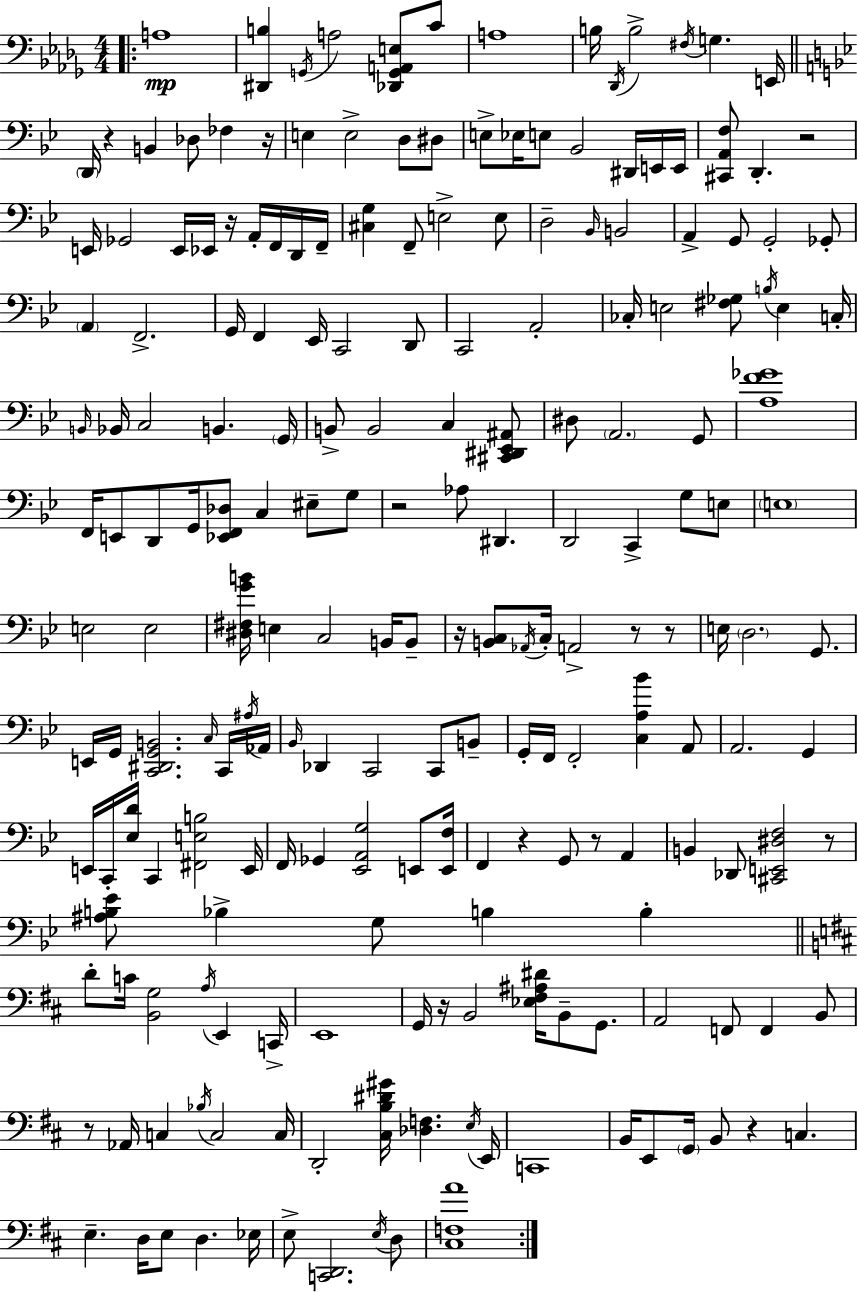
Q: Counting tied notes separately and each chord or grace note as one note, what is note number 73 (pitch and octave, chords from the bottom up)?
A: [C#2,D#2,Eb2,A#2]